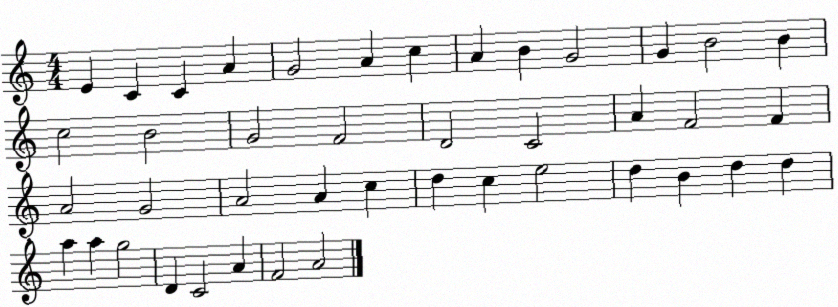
X:1
T:
M:4/4
L:1/8
K:C
E2 C2 C2 A2 | G4 A2 c2 | A2 B2 G4 | G2 B4 B2 |
c4 B4 | G4 F4 | D4 C4 | A2 F4 F2 |
A4 G4 | A4 A2 c2 | d2 c2 e4 | d2 B2 d2 d2 |
a2 a2 g4 | D2 C4 A2 | F4 A4 |]